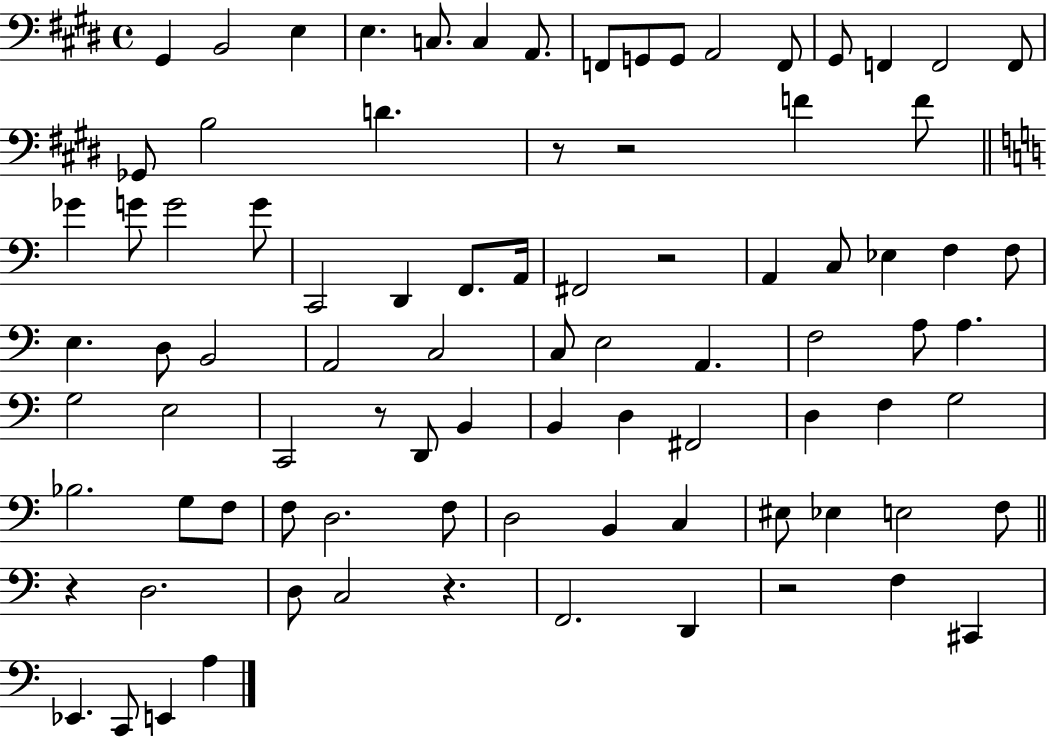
G#2/q B2/h E3/q E3/q. C3/e. C3/q A2/e. F2/e G2/e G2/e A2/h F2/e G#2/e F2/q F2/h F2/e Gb2/e B3/h D4/q. R/e R/h F4/q F4/e Gb4/q G4/e G4/h G4/e C2/h D2/q F2/e. A2/s F#2/h R/h A2/q C3/e Eb3/q F3/q F3/e E3/q. D3/e B2/h A2/h C3/h C3/e E3/h A2/q. F3/h A3/e A3/q. G3/h E3/h C2/h R/e D2/e B2/q B2/q D3/q F#2/h D3/q F3/q G3/h Bb3/h. G3/e F3/e F3/e D3/h. F3/e D3/h B2/q C3/q E#3/e Eb3/q E3/h F3/e R/q D3/h. D3/e C3/h R/q. F2/h. D2/q R/h F3/q C#2/q Eb2/q. C2/e E2/q A3/q